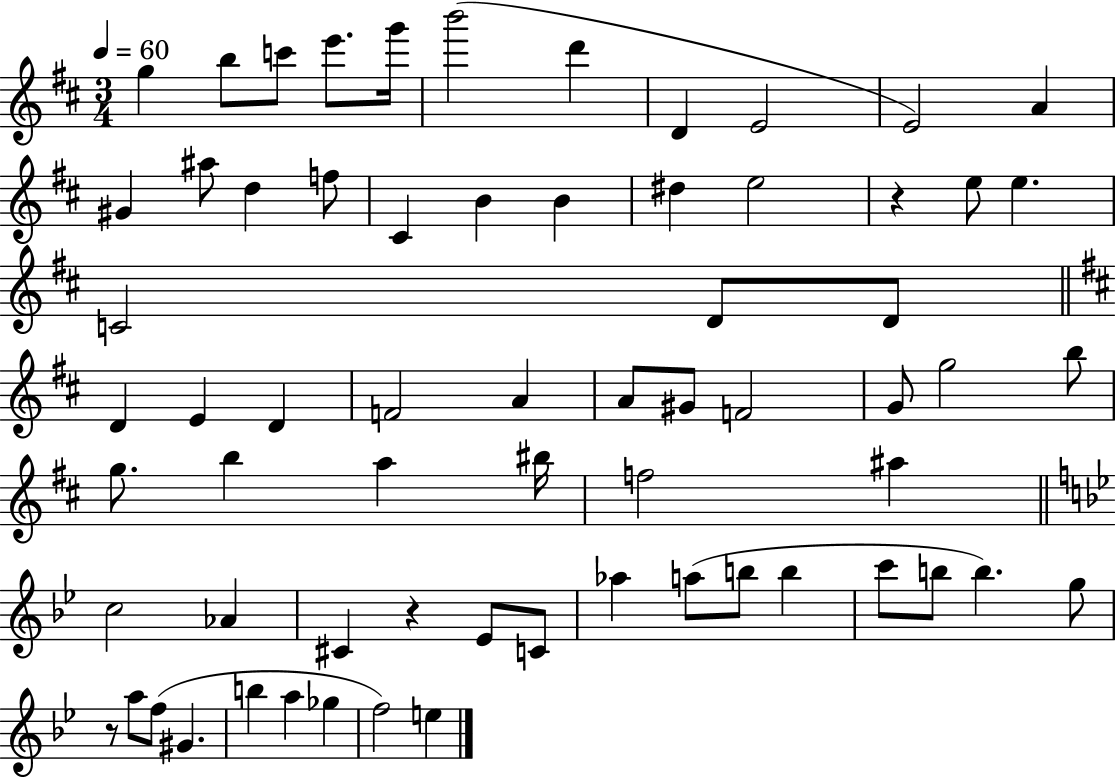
{
  \clef treble
  \numericTimeSignature
  \time 3/4
  \key d \major
  \tempo 4 = 60
  g''4 b''8 c'''8 e'''8. g'''16 | b'''2( d'''4 | d'4 e'2 | e'2) a'4 | \break gis'4 ais''8 d''4 f''8 | cis'4 b'4 b'4 | dis''4 e''2 | r4 e''8 e''4. | \break c'2 d'8 d'8 | \bar "||" \break \key d \major d'4 e'4 d'4 | f'2 a'4 | a'8 gis'8 f'2 | g'8 g''2 b''8 | \break g''8. b''4 a''4 bis''16 | f''2 ais''4 | \bar "||" \break \key bes \major c''2 aes'4 | cis'4 r4 ees'8 c'8 | aes''4 a''8( b''8 b''4 | c'''8 b''8 b''4.) g''8 | \break r8 a''8 f''8( gis'4. | b''4 a''4 ges''4 | f''2) e''4 | \bar "|."
}